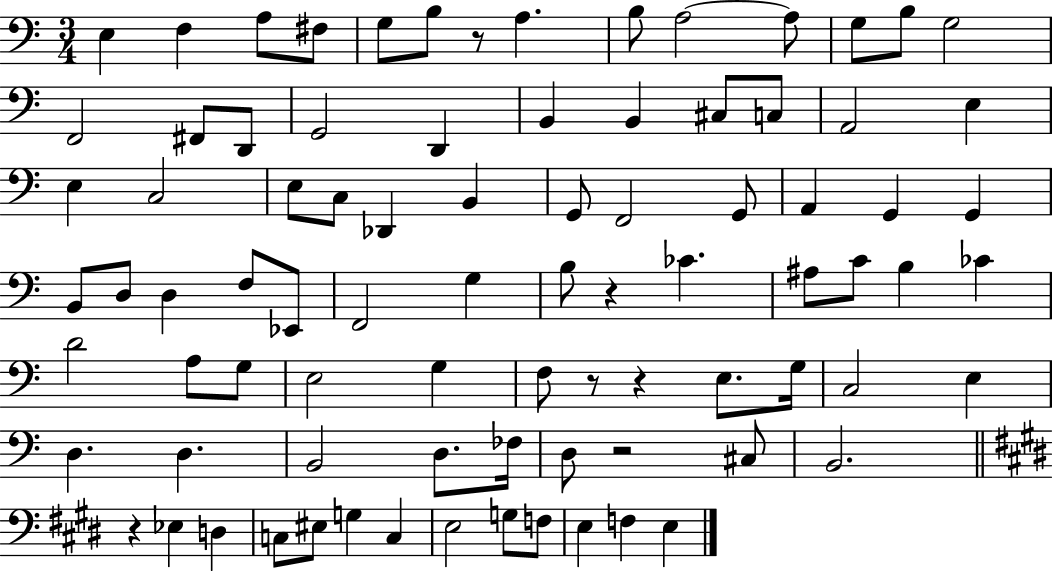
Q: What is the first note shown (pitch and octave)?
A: E3